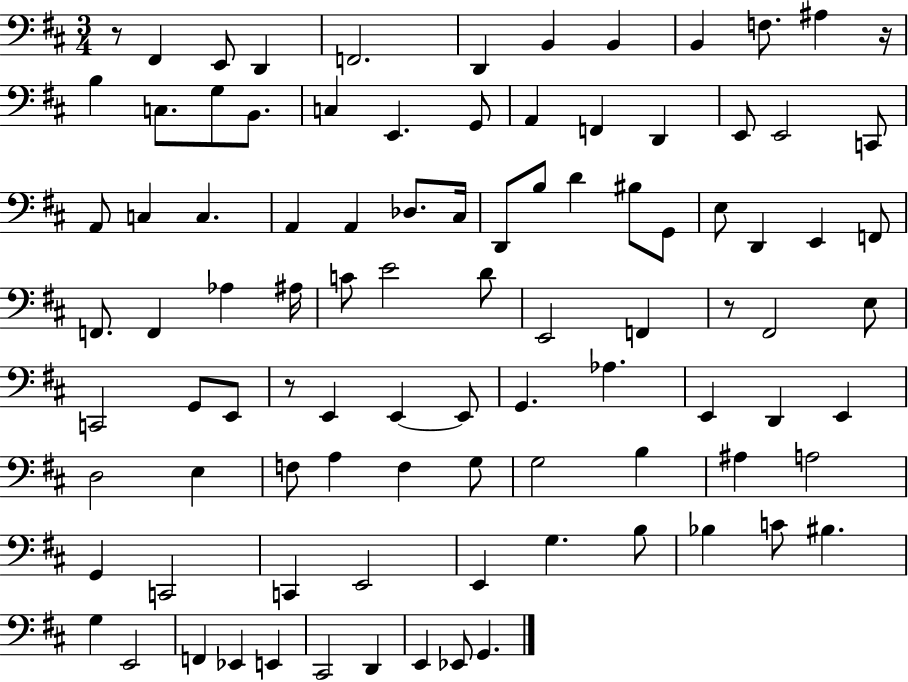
R/e F#2/q E2/e D2/q F2/h. D2/q B2/q B2/q B2/q F3/e. A#3/q R/s B3/q C3/e. G3/e B2/e. C3/q E2/q. G2/e A2/q F2/q D2/q E2/e E2/h C2/e A2/e C3/q C3/q. A2/q A2/q Db3/e. C#3/s D2/e B3/e D4/q B#3/e G2/e E3/e D2/q E2/q F2/e F2/e. F2/q Ab3/q A#3/s C4/e E4/h D4/e E2/h F2/q R/e F#2/h E3/e C2/h G2/e E2/e R/e E2/q E2/q E2/e G2/q. Ab3/q. E2/q D2/q E2/q D3/h E3/q F3/e A3/q F3/q G3/e G3/h B3/q A#3/q A3/h G2/q C2/h C2/q E2/h E2/q G3/q. B3/e Bb3/q C4/e B#3/q. G3/q E2/h F2/q Eb2/q E2/q C#2/h D2/q E2/q Eb2/e G2/q.